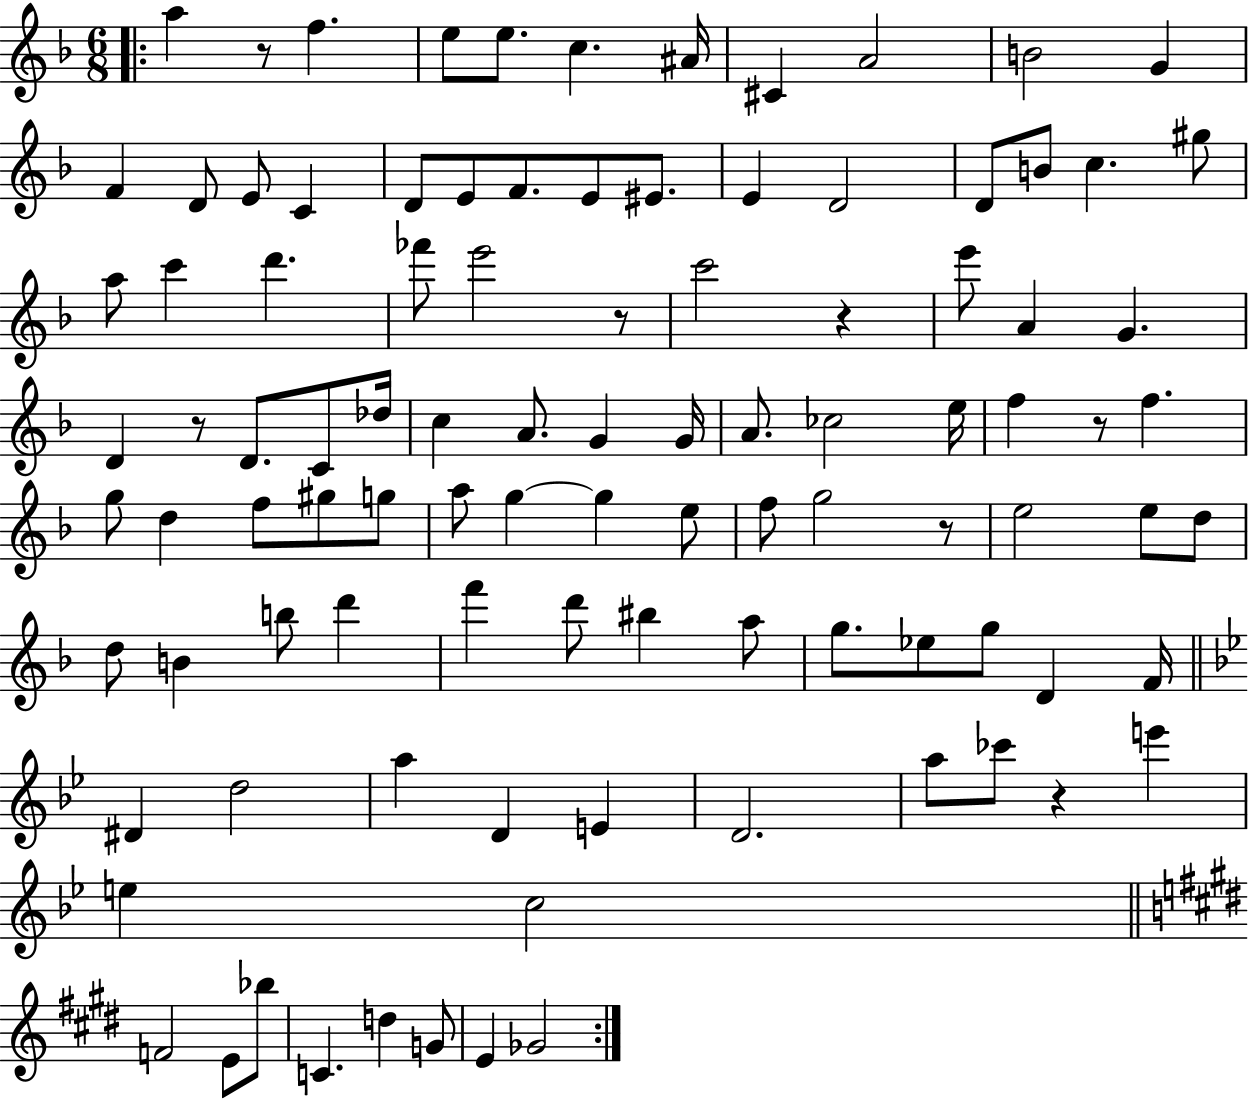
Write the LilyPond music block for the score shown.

{
  \clef treble
  \numericTimeSignature
  \time 6/8
  \key f \major
  \repeat volta 2 { \bar ".|:" a''4 r8 f''4. | e''8 e''8. c''4. ais'16 | cis'4 a'2 | b'2 g'4 | \break f'4 d'8 e'8 c'4 | d'8 e'8 f'8. e'8 eis'8. | e'4 d'2 | d'8 b'8 c''4. gis''8 | \break a''8 c'''4 d'''4. | fes'''8 e'''2 r8 | c'''2 r4 | e'''8 a'4 g'4. | \break d'4 r8 d'8. c'8 des''16 | c''4 a'8. g'4 g'16 | a'8. ces''2 e''16 | f''4 r8 f''4. | \break g''8 d''4 f''8 gis''8 g''8 | a''8 g''4~ g''4 e''8 | f''8 g''2 r8 | e''2 e''8 d''8 | \break d''8 b'4 b''8 d'''4 | f'''4 d'''8 bis''4 a''8 | g''8. ees''8 g''8 d'4 f'16 | \bar "||" \break \key g \minor dis'4 d''2 | a''4 d'4 e'4 | d'2. | a''8 ces'''8 r4 e'''4 | \break e''4 c''2 | \bar "||" \break \key e \major f'2 e'8 bes''8 | c'4. d''4 g'8 | e'4 ges'2 | }
}